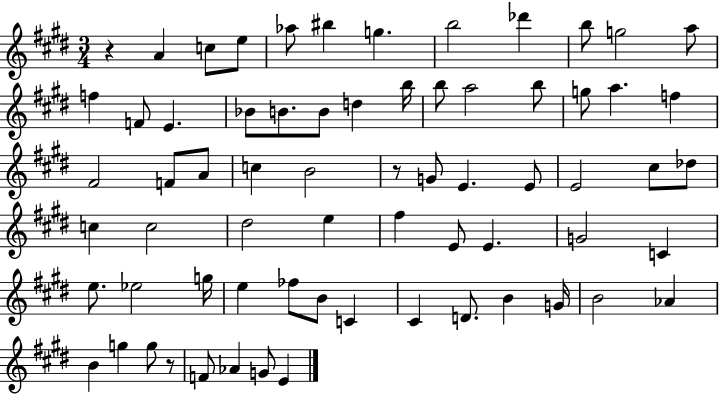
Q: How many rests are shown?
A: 3